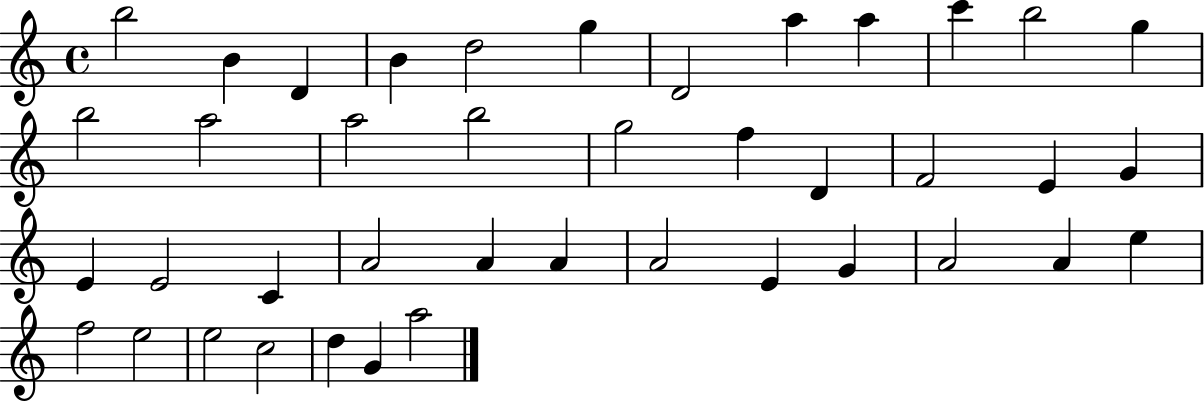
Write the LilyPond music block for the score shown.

{
  \clef treble
  \time 4/4
  \defaultTimeSignature
  \key c \major
  b''2 b'4 d'4 | b'4 d''2 g''4 | d'2 a''4 a''4 | c'''4 b''2 g''4 | \break b''2 a''2 | a''2 b''2 | g''2 f''4 d'4 | f'2 e'4 g'4 | \break e'4 e'2 c'4 | a'2 a'4 a'4 | a'2 e'4 g'4 | a'2 a'4 e''4 | \break f''2 e''2 | e''2 c''2 | d''4 g'4 a''2 | \bar "|."
}